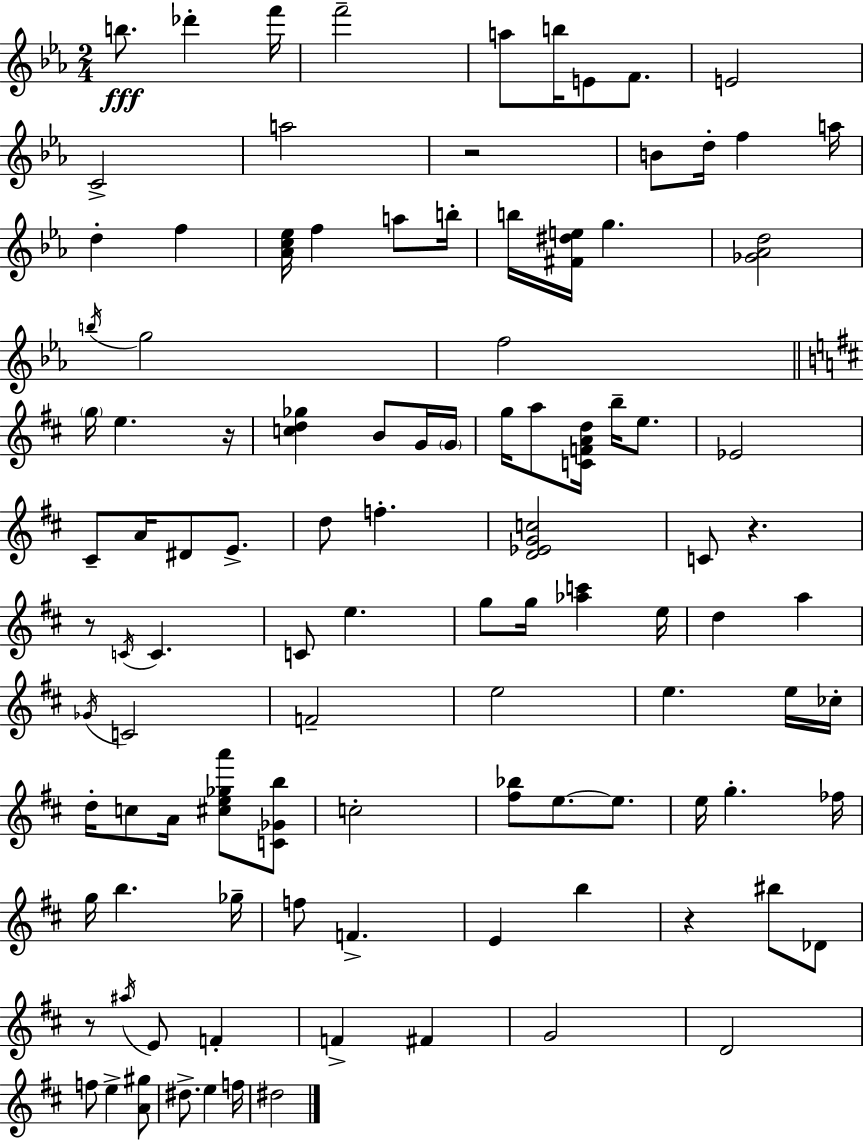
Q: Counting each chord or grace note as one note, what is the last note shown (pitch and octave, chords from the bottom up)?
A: D#5